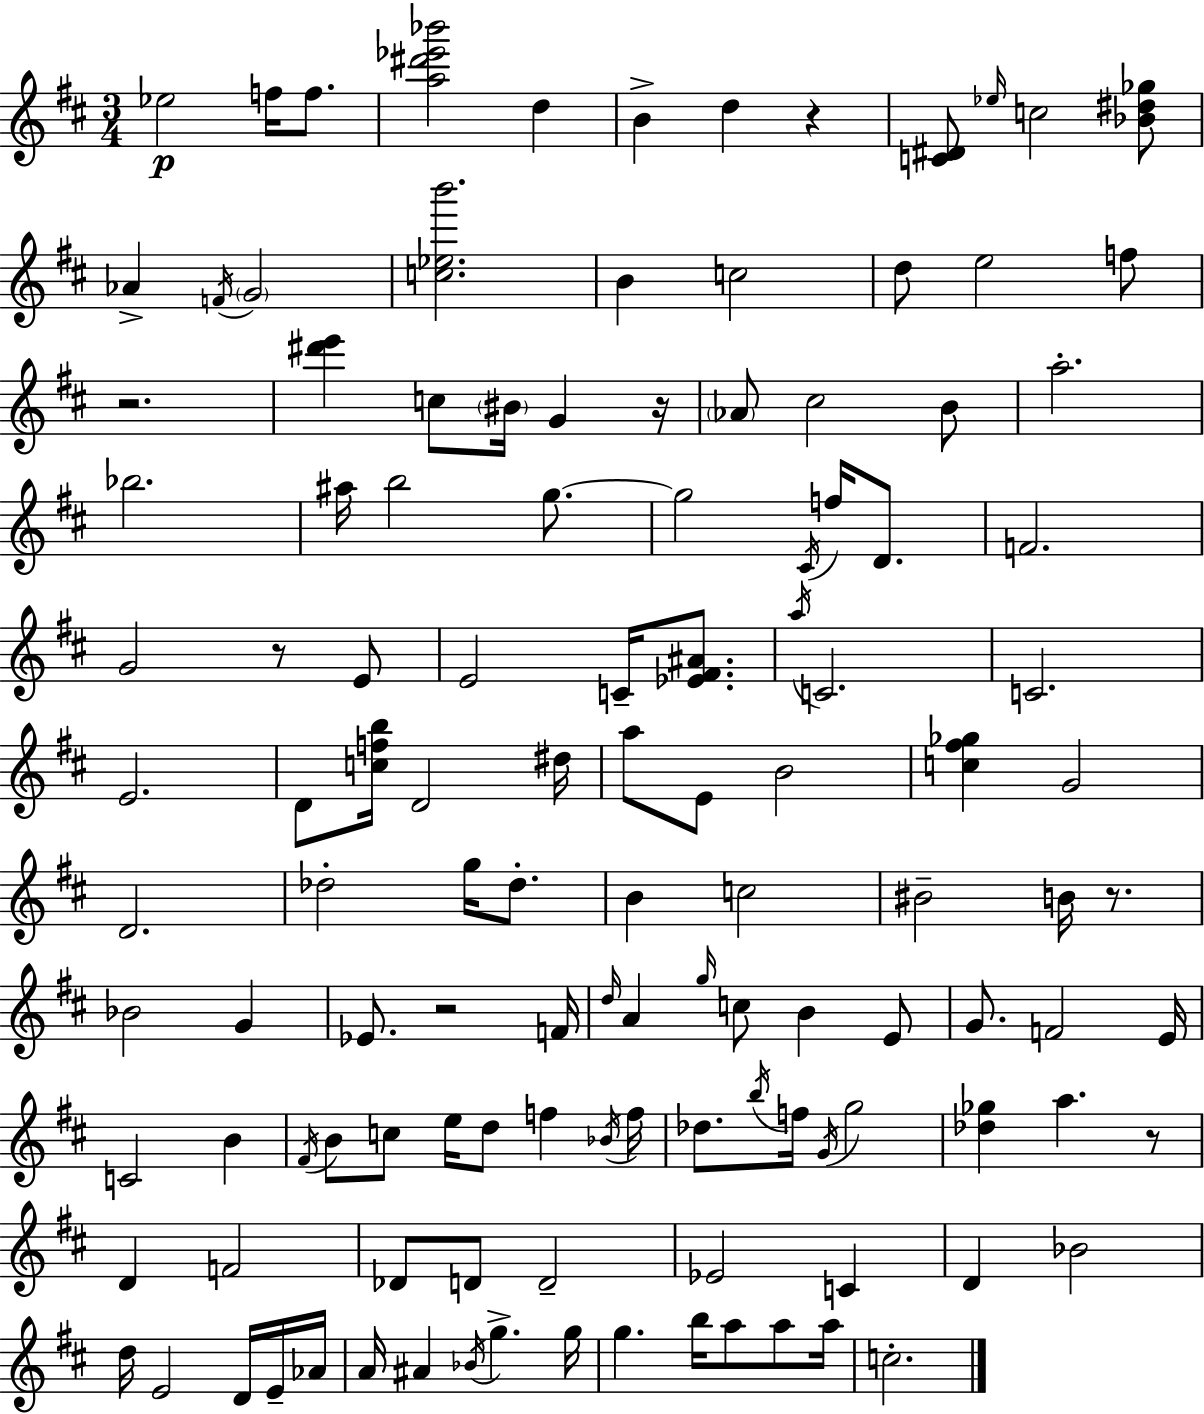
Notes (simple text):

Eb5/h F5/s F5/e. [A5,D#6,Eb6,Bb6]/h D5/q B4/q D5/q R/q [C4,D#4]/e {Eb5/s} C5/h [Bb4,D#5,Gb5]/e Ab4/q {F4/s} G4/h [C5,Eb5,B6]/h. B4/q C5/h D5/e E5/h F5/e R/h. [D#6,E6]/q C5/e B#4/s G4/q R/s Ab4/e C#5/h B4/e A5/h. Bb5/h. A#5/s B5/h G5/e. G5/h {C#4/s} F5/s D4/e. F4/h. G4/h R/e E4/e E4/h C4/s [Eb4,F#4,A#4]/e. {A5/s} C4/h. C4/h. E4/h. D4/e [C5,F5,B5]/s D4/h D#5/s A5/e E4/e B4/h [C5,F#5,Gb5]/q G4/h D4/h. Db5/h G5/s Db5/e. B4/q C5/h B#4/h B4/s R/e. Bb4/h G4/q Eb4/e. R/h F4/s {D5/s} A4/q {G5/s} C5/e B4/q E4/e G4/e. F4/h E4/s C4/h B4/q {F#4/s} B4/e C5/e E5/s D5/e F5/q {Bb4/s} F5/s Db5/e. {B5/s} F5/s {G4/s} G5/h [Db5,Gb5]/q A5/q. R/e D4/q F4/h Db4/e D4/e D4/h Eb4/h C4/q D4/q Bb4/h D5/s E4/h D4/s E4/s Ab4/s A4/s A#4/q {Bb4/s} G5/q. G5/s G5/q. B5/s A5/e A5/e A5/s C5/h.